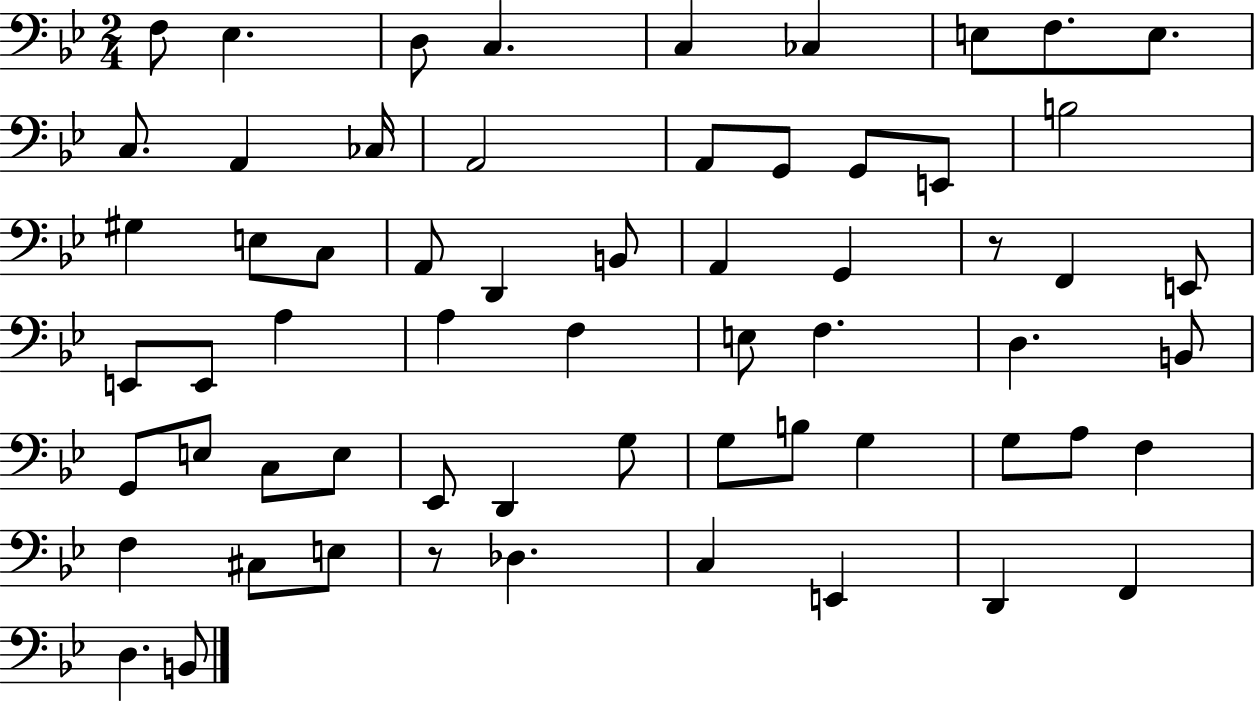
F3/e Eb3/q. D3/e C3/q. C3/q Cb3/q E3/e F3/e. E3/e. C3/e. A2/q Cb3/s A2/h A2/e G2/e G2/e E2/e B3/h G#3/q E3/e C3/e A2/e D2/q B2/e A2/q G2/q R/e F2/q E2/e E2/e E2/e A3/q A3/q F3/q E3/e F3/q. D3/q. B2/e G2/e E3/e C3/e E3/e Eb2/e D2/q G3/e G3/e B3/e G3/q G3/e A3/e F3/q F3/q C#3/e E3/e R/e Db3/q. C3/q E2/q D2/q F2/q D3/q. B2/e